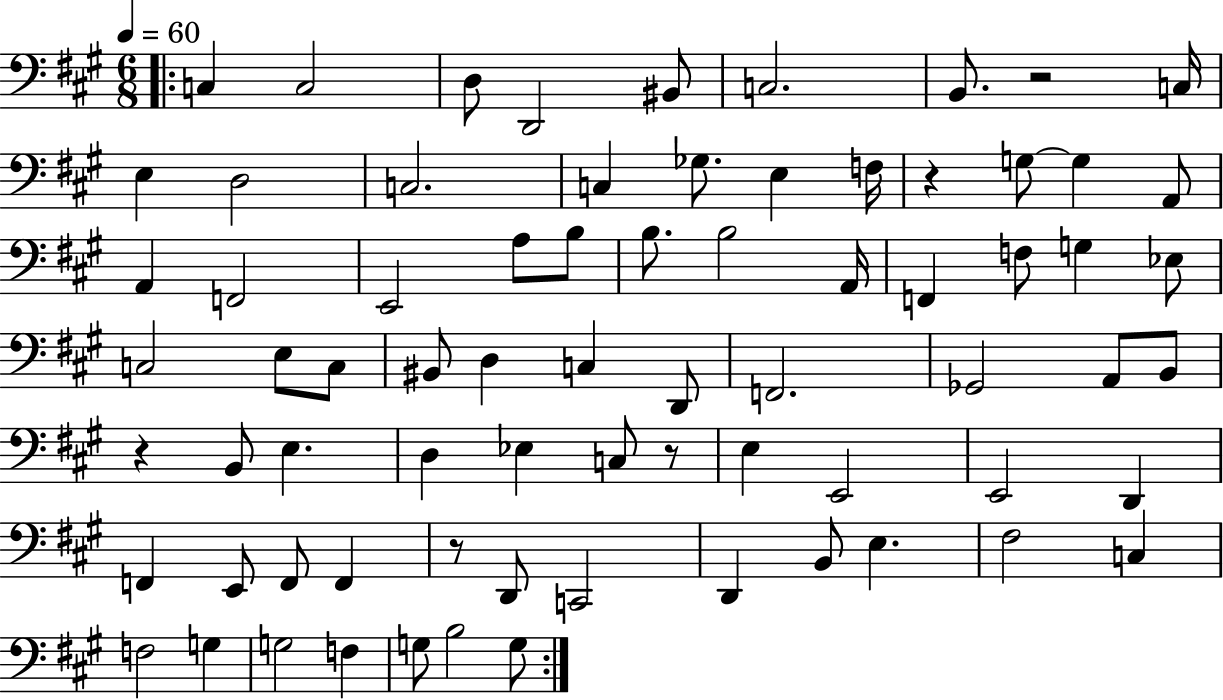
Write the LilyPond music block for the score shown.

{
  \clef bass
  \numericTimeSignature
  \time 6/8
  \key a \major
  \tempo 4 = 60
  \repeat volta 2 { \bar ".|:" c4 c2 | d8 d,2 bis,8 | c2. | b,8. r2 c16 | \break e4 d2 | c2. | c4 ges8. e4 f16 | r4 g8~ g4 a,8 | \break a,4 f,2 | e,2 a8 b8 | b8. b2 a,16 | f,4 f8 g4 ees8 | \break c2 e8 c8 | bis,8 d4 c4 d,8 | f,2. | ges,2 a,8 b,8 | \break r4 b,8 e4. | d4 ees4 c8 r8 | e4 e,2 | e,2 d,4 | \break f,4 e,8 f,8 f,4 | r8 d,8 c,2 | d,4 b,8 e4. | fis2 c4 | \break f2 g4 | g2 f4 | g8 b2 g8 | }
}